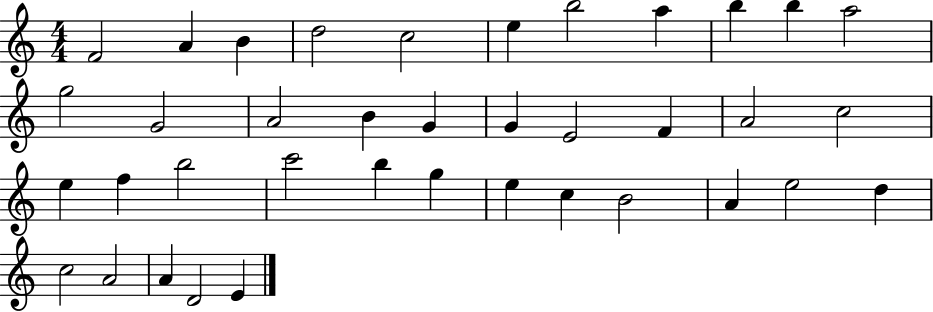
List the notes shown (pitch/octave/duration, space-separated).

F4/h A4/q B4/q D5/h C5/h E5/q B5/h A5/q B5/q B5/q A5/h G5/h G4/h A4/h B4/q G4/q G4/q E4/h F4/q A4/h C5/h E5/q F5/q B5/h C6/h B5/q G5/q E5/q C5/q B4/h A4/q E5/h D5/q C5/h A4/h A4/q D4/h E4/q